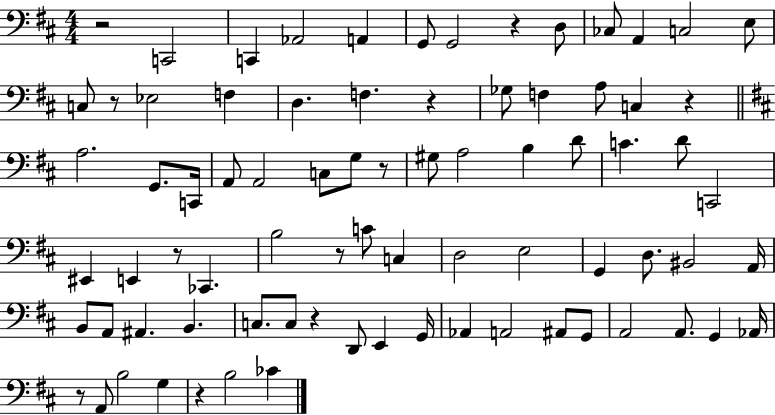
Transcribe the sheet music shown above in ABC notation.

X:1
T:
M:4/4
L:1/8
K:D clef=bass
z4 =C,,4 | =C,,2 _A,,4 =A,,2 | G,, G,,4 z2 D, | _C, A,,2 =C,4 E, |
=C, z _E,4 =F,2 | D,3 =F,3 z2 | _G, =F,2 A, =C,2 z2 ||
K:D clef=bass
A,6 G,,3/2 =C,,/2 | A,, A,,4 =C, G, z | ^G, A,4 B,2 D | =C3 D =C,,4 |
^E,,2 =E,,2 z _C,,3 | B,4 z =C =C,2 | D,4 E,4 | G,,2 D,3/2 ^B,,4 A,,/2 |
B,, A,, ^A,,3 B,,3 | =C,3/2 =C, z2 D,, E,,2 G,,/2 | _A,,2 =A,,4 ^A,, G,, | A,,4 A,,3/2 G,,2 _A,,/2 |
z A,, B,4 G,2 | z2 B,4 _C2 |]